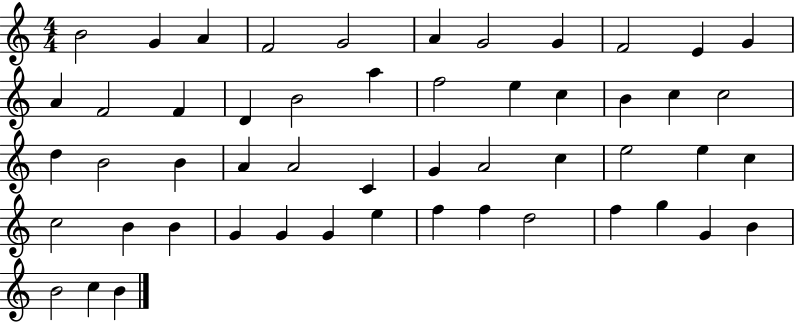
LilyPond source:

{
  \clef treble
  \numericTimeSignature
  \time 4/4
  \key c \major
  b'2 g'4 a'4 | f'2 g'2 | a'4 g'2 g'4 | f'2 e'4 g'4 | \break a'4 f'2 f'4 | d'4 b'2 a''4 | f''2 e''4 c''4 | b'4 c''4 c''2 | \break d''4 b'2 b'4 | a'4 a'2 c'4 | g'4 a'2 c''4 | e''2 e''4 c''4 | \break c''2 b'4 b'4 | g'4 g'4 g'4 e''4 | f''4 f''4 d''2 | f''4 g''4 g'4 b'4 | \break b'2 c''4 b'4 | \bar "|."
}